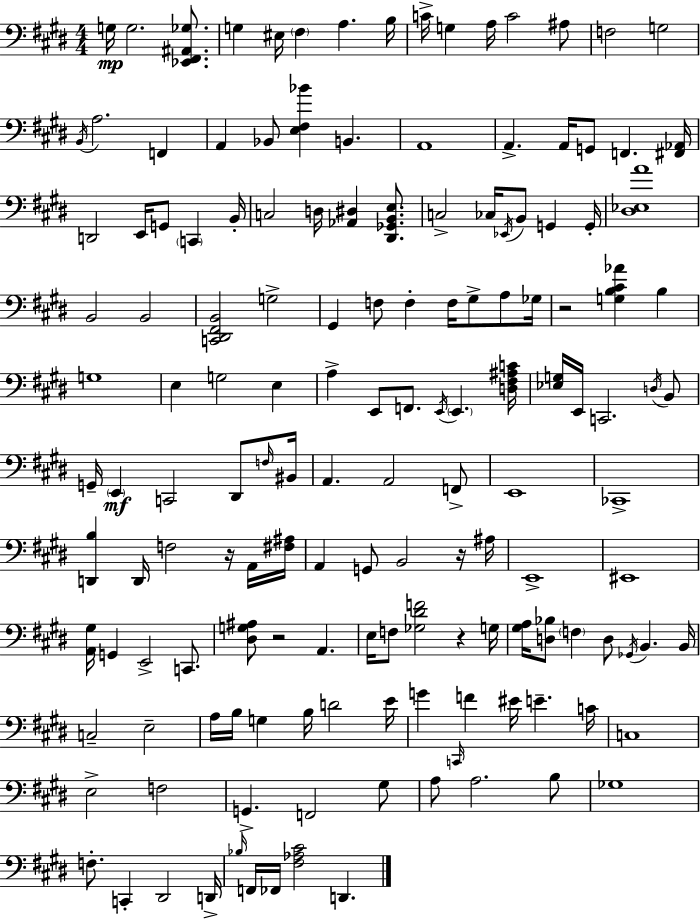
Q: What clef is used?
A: bass